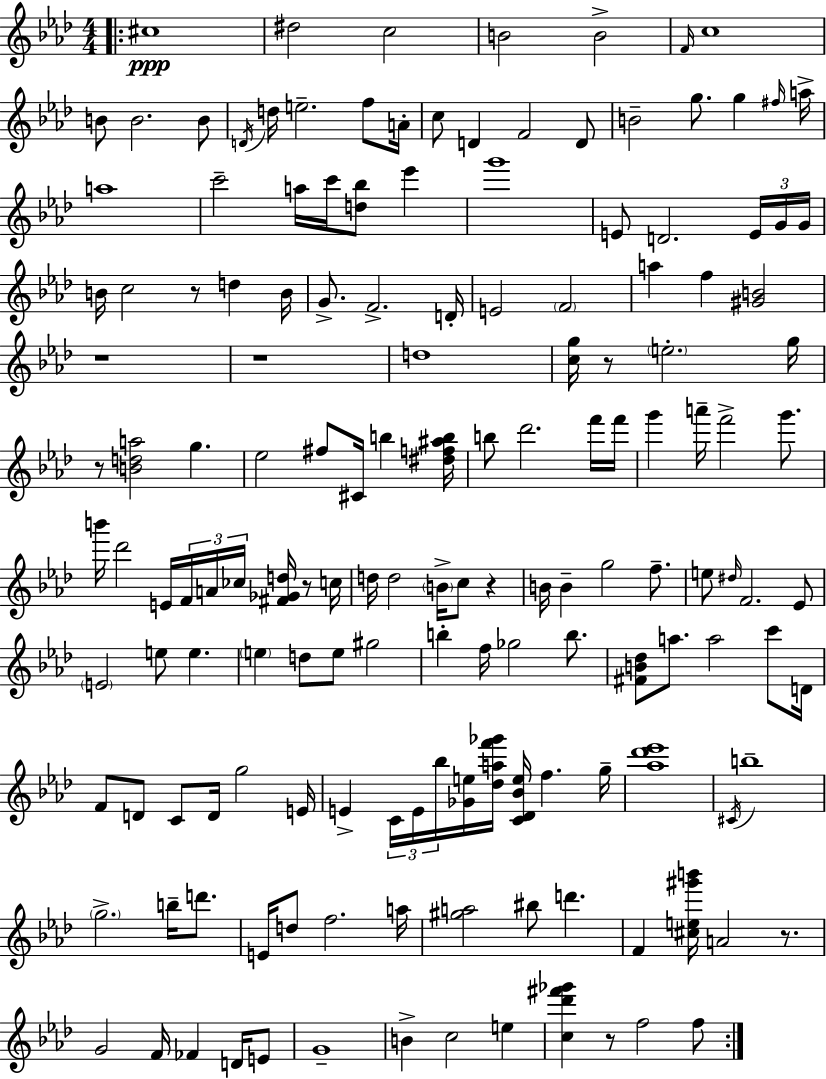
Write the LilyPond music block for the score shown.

{
  \clef treble
  \numericTimeSignature
  \time 4/4
  \key aes \major
  \repeat volta 2 { \bar ".|:" cis''1\ppp | dis''2 c''2 | b'2 b'2-> | \grace { f'16 } c''1 | \break b'8 b'2. b'8 | \acciaccatura { d'16 } d''16 e''2.-- f''8 a'16-. | c''8 d'4 f'2 d'8 | b'2-- g''8. g''4 \grace { fis''16 } a''16-> | \break a''1 | c'''2-- a''16 c'''16 <d'' bes''>8 ees'''4 | g'''1 | e'8 d'2. \tuplet 3/2 { e'16 g'16 g'16 } | \break b'16 c''2 r8 d''4 b'16 | g'8.-> f'2.-> d'16-. | e'2 \parenthesize f'2 | a''4 f''4 <gis' b'>2 | \break r1 | r1 | d''1 | <c'' g''>16 r8 \parenthesize e''2.-. g''16 | \break r8 <b' d'' a''>2 g''4. | ees''2 fis''8 cis'16 b''4 <dis'' f'' ais'' b''>16 | b''8 des'''2. f'''16 f'''16 | g'''4 a'''16-- f'''2-> g'''8. | \break b'''16 des'''2 e'16 \tuplet 3/2 { f'16 a'16 ces''16 } <fis' ges' d''>16 r8 c''16 | d''16 d''2 \parenthesize b'16-> c''8 r4 | b'16 b'4-- g''2 f''8.-- | e''8 \grace { dis''16 } f'2. ees'8 | \break \parenthesize e'2 e''8 e''4. | \parenthesize e''4 d''8 e''8 gis''2 | b''4-. f''16 ges''2 b''8. | <fis' b' des''>8 a''8. a''2 c'''8 d'16 | \break f'8 d'8 c'8 d'16 g''2 e'16 | e'4-> \tuplet 3/2 { c'16 e'16 bes''16 } <ges' e''>16 <des'' a'' f''' ges'''>16 <c' des' bes' e''>16 f''4. g''16-- | <aes'' des''' ees'''>1 | \acciaccatura { cis'16 } b''1-- | \break \parenthesize g''2.-> b''16-- d'''8. | e'16 d''8 f''2. a''16 | <gis'' a''>2 bis''8 d'''4. | f'4 <cis'' e'' gis''' b'''>16 a'2 r8. | \break g'2 f'16 fes'4 d'16 e'8 | g'1-- | b'4-> c''2 e''4 | <c'' des''' fis''' ges'''>4 r8 f''2 f''8 | \break }
}